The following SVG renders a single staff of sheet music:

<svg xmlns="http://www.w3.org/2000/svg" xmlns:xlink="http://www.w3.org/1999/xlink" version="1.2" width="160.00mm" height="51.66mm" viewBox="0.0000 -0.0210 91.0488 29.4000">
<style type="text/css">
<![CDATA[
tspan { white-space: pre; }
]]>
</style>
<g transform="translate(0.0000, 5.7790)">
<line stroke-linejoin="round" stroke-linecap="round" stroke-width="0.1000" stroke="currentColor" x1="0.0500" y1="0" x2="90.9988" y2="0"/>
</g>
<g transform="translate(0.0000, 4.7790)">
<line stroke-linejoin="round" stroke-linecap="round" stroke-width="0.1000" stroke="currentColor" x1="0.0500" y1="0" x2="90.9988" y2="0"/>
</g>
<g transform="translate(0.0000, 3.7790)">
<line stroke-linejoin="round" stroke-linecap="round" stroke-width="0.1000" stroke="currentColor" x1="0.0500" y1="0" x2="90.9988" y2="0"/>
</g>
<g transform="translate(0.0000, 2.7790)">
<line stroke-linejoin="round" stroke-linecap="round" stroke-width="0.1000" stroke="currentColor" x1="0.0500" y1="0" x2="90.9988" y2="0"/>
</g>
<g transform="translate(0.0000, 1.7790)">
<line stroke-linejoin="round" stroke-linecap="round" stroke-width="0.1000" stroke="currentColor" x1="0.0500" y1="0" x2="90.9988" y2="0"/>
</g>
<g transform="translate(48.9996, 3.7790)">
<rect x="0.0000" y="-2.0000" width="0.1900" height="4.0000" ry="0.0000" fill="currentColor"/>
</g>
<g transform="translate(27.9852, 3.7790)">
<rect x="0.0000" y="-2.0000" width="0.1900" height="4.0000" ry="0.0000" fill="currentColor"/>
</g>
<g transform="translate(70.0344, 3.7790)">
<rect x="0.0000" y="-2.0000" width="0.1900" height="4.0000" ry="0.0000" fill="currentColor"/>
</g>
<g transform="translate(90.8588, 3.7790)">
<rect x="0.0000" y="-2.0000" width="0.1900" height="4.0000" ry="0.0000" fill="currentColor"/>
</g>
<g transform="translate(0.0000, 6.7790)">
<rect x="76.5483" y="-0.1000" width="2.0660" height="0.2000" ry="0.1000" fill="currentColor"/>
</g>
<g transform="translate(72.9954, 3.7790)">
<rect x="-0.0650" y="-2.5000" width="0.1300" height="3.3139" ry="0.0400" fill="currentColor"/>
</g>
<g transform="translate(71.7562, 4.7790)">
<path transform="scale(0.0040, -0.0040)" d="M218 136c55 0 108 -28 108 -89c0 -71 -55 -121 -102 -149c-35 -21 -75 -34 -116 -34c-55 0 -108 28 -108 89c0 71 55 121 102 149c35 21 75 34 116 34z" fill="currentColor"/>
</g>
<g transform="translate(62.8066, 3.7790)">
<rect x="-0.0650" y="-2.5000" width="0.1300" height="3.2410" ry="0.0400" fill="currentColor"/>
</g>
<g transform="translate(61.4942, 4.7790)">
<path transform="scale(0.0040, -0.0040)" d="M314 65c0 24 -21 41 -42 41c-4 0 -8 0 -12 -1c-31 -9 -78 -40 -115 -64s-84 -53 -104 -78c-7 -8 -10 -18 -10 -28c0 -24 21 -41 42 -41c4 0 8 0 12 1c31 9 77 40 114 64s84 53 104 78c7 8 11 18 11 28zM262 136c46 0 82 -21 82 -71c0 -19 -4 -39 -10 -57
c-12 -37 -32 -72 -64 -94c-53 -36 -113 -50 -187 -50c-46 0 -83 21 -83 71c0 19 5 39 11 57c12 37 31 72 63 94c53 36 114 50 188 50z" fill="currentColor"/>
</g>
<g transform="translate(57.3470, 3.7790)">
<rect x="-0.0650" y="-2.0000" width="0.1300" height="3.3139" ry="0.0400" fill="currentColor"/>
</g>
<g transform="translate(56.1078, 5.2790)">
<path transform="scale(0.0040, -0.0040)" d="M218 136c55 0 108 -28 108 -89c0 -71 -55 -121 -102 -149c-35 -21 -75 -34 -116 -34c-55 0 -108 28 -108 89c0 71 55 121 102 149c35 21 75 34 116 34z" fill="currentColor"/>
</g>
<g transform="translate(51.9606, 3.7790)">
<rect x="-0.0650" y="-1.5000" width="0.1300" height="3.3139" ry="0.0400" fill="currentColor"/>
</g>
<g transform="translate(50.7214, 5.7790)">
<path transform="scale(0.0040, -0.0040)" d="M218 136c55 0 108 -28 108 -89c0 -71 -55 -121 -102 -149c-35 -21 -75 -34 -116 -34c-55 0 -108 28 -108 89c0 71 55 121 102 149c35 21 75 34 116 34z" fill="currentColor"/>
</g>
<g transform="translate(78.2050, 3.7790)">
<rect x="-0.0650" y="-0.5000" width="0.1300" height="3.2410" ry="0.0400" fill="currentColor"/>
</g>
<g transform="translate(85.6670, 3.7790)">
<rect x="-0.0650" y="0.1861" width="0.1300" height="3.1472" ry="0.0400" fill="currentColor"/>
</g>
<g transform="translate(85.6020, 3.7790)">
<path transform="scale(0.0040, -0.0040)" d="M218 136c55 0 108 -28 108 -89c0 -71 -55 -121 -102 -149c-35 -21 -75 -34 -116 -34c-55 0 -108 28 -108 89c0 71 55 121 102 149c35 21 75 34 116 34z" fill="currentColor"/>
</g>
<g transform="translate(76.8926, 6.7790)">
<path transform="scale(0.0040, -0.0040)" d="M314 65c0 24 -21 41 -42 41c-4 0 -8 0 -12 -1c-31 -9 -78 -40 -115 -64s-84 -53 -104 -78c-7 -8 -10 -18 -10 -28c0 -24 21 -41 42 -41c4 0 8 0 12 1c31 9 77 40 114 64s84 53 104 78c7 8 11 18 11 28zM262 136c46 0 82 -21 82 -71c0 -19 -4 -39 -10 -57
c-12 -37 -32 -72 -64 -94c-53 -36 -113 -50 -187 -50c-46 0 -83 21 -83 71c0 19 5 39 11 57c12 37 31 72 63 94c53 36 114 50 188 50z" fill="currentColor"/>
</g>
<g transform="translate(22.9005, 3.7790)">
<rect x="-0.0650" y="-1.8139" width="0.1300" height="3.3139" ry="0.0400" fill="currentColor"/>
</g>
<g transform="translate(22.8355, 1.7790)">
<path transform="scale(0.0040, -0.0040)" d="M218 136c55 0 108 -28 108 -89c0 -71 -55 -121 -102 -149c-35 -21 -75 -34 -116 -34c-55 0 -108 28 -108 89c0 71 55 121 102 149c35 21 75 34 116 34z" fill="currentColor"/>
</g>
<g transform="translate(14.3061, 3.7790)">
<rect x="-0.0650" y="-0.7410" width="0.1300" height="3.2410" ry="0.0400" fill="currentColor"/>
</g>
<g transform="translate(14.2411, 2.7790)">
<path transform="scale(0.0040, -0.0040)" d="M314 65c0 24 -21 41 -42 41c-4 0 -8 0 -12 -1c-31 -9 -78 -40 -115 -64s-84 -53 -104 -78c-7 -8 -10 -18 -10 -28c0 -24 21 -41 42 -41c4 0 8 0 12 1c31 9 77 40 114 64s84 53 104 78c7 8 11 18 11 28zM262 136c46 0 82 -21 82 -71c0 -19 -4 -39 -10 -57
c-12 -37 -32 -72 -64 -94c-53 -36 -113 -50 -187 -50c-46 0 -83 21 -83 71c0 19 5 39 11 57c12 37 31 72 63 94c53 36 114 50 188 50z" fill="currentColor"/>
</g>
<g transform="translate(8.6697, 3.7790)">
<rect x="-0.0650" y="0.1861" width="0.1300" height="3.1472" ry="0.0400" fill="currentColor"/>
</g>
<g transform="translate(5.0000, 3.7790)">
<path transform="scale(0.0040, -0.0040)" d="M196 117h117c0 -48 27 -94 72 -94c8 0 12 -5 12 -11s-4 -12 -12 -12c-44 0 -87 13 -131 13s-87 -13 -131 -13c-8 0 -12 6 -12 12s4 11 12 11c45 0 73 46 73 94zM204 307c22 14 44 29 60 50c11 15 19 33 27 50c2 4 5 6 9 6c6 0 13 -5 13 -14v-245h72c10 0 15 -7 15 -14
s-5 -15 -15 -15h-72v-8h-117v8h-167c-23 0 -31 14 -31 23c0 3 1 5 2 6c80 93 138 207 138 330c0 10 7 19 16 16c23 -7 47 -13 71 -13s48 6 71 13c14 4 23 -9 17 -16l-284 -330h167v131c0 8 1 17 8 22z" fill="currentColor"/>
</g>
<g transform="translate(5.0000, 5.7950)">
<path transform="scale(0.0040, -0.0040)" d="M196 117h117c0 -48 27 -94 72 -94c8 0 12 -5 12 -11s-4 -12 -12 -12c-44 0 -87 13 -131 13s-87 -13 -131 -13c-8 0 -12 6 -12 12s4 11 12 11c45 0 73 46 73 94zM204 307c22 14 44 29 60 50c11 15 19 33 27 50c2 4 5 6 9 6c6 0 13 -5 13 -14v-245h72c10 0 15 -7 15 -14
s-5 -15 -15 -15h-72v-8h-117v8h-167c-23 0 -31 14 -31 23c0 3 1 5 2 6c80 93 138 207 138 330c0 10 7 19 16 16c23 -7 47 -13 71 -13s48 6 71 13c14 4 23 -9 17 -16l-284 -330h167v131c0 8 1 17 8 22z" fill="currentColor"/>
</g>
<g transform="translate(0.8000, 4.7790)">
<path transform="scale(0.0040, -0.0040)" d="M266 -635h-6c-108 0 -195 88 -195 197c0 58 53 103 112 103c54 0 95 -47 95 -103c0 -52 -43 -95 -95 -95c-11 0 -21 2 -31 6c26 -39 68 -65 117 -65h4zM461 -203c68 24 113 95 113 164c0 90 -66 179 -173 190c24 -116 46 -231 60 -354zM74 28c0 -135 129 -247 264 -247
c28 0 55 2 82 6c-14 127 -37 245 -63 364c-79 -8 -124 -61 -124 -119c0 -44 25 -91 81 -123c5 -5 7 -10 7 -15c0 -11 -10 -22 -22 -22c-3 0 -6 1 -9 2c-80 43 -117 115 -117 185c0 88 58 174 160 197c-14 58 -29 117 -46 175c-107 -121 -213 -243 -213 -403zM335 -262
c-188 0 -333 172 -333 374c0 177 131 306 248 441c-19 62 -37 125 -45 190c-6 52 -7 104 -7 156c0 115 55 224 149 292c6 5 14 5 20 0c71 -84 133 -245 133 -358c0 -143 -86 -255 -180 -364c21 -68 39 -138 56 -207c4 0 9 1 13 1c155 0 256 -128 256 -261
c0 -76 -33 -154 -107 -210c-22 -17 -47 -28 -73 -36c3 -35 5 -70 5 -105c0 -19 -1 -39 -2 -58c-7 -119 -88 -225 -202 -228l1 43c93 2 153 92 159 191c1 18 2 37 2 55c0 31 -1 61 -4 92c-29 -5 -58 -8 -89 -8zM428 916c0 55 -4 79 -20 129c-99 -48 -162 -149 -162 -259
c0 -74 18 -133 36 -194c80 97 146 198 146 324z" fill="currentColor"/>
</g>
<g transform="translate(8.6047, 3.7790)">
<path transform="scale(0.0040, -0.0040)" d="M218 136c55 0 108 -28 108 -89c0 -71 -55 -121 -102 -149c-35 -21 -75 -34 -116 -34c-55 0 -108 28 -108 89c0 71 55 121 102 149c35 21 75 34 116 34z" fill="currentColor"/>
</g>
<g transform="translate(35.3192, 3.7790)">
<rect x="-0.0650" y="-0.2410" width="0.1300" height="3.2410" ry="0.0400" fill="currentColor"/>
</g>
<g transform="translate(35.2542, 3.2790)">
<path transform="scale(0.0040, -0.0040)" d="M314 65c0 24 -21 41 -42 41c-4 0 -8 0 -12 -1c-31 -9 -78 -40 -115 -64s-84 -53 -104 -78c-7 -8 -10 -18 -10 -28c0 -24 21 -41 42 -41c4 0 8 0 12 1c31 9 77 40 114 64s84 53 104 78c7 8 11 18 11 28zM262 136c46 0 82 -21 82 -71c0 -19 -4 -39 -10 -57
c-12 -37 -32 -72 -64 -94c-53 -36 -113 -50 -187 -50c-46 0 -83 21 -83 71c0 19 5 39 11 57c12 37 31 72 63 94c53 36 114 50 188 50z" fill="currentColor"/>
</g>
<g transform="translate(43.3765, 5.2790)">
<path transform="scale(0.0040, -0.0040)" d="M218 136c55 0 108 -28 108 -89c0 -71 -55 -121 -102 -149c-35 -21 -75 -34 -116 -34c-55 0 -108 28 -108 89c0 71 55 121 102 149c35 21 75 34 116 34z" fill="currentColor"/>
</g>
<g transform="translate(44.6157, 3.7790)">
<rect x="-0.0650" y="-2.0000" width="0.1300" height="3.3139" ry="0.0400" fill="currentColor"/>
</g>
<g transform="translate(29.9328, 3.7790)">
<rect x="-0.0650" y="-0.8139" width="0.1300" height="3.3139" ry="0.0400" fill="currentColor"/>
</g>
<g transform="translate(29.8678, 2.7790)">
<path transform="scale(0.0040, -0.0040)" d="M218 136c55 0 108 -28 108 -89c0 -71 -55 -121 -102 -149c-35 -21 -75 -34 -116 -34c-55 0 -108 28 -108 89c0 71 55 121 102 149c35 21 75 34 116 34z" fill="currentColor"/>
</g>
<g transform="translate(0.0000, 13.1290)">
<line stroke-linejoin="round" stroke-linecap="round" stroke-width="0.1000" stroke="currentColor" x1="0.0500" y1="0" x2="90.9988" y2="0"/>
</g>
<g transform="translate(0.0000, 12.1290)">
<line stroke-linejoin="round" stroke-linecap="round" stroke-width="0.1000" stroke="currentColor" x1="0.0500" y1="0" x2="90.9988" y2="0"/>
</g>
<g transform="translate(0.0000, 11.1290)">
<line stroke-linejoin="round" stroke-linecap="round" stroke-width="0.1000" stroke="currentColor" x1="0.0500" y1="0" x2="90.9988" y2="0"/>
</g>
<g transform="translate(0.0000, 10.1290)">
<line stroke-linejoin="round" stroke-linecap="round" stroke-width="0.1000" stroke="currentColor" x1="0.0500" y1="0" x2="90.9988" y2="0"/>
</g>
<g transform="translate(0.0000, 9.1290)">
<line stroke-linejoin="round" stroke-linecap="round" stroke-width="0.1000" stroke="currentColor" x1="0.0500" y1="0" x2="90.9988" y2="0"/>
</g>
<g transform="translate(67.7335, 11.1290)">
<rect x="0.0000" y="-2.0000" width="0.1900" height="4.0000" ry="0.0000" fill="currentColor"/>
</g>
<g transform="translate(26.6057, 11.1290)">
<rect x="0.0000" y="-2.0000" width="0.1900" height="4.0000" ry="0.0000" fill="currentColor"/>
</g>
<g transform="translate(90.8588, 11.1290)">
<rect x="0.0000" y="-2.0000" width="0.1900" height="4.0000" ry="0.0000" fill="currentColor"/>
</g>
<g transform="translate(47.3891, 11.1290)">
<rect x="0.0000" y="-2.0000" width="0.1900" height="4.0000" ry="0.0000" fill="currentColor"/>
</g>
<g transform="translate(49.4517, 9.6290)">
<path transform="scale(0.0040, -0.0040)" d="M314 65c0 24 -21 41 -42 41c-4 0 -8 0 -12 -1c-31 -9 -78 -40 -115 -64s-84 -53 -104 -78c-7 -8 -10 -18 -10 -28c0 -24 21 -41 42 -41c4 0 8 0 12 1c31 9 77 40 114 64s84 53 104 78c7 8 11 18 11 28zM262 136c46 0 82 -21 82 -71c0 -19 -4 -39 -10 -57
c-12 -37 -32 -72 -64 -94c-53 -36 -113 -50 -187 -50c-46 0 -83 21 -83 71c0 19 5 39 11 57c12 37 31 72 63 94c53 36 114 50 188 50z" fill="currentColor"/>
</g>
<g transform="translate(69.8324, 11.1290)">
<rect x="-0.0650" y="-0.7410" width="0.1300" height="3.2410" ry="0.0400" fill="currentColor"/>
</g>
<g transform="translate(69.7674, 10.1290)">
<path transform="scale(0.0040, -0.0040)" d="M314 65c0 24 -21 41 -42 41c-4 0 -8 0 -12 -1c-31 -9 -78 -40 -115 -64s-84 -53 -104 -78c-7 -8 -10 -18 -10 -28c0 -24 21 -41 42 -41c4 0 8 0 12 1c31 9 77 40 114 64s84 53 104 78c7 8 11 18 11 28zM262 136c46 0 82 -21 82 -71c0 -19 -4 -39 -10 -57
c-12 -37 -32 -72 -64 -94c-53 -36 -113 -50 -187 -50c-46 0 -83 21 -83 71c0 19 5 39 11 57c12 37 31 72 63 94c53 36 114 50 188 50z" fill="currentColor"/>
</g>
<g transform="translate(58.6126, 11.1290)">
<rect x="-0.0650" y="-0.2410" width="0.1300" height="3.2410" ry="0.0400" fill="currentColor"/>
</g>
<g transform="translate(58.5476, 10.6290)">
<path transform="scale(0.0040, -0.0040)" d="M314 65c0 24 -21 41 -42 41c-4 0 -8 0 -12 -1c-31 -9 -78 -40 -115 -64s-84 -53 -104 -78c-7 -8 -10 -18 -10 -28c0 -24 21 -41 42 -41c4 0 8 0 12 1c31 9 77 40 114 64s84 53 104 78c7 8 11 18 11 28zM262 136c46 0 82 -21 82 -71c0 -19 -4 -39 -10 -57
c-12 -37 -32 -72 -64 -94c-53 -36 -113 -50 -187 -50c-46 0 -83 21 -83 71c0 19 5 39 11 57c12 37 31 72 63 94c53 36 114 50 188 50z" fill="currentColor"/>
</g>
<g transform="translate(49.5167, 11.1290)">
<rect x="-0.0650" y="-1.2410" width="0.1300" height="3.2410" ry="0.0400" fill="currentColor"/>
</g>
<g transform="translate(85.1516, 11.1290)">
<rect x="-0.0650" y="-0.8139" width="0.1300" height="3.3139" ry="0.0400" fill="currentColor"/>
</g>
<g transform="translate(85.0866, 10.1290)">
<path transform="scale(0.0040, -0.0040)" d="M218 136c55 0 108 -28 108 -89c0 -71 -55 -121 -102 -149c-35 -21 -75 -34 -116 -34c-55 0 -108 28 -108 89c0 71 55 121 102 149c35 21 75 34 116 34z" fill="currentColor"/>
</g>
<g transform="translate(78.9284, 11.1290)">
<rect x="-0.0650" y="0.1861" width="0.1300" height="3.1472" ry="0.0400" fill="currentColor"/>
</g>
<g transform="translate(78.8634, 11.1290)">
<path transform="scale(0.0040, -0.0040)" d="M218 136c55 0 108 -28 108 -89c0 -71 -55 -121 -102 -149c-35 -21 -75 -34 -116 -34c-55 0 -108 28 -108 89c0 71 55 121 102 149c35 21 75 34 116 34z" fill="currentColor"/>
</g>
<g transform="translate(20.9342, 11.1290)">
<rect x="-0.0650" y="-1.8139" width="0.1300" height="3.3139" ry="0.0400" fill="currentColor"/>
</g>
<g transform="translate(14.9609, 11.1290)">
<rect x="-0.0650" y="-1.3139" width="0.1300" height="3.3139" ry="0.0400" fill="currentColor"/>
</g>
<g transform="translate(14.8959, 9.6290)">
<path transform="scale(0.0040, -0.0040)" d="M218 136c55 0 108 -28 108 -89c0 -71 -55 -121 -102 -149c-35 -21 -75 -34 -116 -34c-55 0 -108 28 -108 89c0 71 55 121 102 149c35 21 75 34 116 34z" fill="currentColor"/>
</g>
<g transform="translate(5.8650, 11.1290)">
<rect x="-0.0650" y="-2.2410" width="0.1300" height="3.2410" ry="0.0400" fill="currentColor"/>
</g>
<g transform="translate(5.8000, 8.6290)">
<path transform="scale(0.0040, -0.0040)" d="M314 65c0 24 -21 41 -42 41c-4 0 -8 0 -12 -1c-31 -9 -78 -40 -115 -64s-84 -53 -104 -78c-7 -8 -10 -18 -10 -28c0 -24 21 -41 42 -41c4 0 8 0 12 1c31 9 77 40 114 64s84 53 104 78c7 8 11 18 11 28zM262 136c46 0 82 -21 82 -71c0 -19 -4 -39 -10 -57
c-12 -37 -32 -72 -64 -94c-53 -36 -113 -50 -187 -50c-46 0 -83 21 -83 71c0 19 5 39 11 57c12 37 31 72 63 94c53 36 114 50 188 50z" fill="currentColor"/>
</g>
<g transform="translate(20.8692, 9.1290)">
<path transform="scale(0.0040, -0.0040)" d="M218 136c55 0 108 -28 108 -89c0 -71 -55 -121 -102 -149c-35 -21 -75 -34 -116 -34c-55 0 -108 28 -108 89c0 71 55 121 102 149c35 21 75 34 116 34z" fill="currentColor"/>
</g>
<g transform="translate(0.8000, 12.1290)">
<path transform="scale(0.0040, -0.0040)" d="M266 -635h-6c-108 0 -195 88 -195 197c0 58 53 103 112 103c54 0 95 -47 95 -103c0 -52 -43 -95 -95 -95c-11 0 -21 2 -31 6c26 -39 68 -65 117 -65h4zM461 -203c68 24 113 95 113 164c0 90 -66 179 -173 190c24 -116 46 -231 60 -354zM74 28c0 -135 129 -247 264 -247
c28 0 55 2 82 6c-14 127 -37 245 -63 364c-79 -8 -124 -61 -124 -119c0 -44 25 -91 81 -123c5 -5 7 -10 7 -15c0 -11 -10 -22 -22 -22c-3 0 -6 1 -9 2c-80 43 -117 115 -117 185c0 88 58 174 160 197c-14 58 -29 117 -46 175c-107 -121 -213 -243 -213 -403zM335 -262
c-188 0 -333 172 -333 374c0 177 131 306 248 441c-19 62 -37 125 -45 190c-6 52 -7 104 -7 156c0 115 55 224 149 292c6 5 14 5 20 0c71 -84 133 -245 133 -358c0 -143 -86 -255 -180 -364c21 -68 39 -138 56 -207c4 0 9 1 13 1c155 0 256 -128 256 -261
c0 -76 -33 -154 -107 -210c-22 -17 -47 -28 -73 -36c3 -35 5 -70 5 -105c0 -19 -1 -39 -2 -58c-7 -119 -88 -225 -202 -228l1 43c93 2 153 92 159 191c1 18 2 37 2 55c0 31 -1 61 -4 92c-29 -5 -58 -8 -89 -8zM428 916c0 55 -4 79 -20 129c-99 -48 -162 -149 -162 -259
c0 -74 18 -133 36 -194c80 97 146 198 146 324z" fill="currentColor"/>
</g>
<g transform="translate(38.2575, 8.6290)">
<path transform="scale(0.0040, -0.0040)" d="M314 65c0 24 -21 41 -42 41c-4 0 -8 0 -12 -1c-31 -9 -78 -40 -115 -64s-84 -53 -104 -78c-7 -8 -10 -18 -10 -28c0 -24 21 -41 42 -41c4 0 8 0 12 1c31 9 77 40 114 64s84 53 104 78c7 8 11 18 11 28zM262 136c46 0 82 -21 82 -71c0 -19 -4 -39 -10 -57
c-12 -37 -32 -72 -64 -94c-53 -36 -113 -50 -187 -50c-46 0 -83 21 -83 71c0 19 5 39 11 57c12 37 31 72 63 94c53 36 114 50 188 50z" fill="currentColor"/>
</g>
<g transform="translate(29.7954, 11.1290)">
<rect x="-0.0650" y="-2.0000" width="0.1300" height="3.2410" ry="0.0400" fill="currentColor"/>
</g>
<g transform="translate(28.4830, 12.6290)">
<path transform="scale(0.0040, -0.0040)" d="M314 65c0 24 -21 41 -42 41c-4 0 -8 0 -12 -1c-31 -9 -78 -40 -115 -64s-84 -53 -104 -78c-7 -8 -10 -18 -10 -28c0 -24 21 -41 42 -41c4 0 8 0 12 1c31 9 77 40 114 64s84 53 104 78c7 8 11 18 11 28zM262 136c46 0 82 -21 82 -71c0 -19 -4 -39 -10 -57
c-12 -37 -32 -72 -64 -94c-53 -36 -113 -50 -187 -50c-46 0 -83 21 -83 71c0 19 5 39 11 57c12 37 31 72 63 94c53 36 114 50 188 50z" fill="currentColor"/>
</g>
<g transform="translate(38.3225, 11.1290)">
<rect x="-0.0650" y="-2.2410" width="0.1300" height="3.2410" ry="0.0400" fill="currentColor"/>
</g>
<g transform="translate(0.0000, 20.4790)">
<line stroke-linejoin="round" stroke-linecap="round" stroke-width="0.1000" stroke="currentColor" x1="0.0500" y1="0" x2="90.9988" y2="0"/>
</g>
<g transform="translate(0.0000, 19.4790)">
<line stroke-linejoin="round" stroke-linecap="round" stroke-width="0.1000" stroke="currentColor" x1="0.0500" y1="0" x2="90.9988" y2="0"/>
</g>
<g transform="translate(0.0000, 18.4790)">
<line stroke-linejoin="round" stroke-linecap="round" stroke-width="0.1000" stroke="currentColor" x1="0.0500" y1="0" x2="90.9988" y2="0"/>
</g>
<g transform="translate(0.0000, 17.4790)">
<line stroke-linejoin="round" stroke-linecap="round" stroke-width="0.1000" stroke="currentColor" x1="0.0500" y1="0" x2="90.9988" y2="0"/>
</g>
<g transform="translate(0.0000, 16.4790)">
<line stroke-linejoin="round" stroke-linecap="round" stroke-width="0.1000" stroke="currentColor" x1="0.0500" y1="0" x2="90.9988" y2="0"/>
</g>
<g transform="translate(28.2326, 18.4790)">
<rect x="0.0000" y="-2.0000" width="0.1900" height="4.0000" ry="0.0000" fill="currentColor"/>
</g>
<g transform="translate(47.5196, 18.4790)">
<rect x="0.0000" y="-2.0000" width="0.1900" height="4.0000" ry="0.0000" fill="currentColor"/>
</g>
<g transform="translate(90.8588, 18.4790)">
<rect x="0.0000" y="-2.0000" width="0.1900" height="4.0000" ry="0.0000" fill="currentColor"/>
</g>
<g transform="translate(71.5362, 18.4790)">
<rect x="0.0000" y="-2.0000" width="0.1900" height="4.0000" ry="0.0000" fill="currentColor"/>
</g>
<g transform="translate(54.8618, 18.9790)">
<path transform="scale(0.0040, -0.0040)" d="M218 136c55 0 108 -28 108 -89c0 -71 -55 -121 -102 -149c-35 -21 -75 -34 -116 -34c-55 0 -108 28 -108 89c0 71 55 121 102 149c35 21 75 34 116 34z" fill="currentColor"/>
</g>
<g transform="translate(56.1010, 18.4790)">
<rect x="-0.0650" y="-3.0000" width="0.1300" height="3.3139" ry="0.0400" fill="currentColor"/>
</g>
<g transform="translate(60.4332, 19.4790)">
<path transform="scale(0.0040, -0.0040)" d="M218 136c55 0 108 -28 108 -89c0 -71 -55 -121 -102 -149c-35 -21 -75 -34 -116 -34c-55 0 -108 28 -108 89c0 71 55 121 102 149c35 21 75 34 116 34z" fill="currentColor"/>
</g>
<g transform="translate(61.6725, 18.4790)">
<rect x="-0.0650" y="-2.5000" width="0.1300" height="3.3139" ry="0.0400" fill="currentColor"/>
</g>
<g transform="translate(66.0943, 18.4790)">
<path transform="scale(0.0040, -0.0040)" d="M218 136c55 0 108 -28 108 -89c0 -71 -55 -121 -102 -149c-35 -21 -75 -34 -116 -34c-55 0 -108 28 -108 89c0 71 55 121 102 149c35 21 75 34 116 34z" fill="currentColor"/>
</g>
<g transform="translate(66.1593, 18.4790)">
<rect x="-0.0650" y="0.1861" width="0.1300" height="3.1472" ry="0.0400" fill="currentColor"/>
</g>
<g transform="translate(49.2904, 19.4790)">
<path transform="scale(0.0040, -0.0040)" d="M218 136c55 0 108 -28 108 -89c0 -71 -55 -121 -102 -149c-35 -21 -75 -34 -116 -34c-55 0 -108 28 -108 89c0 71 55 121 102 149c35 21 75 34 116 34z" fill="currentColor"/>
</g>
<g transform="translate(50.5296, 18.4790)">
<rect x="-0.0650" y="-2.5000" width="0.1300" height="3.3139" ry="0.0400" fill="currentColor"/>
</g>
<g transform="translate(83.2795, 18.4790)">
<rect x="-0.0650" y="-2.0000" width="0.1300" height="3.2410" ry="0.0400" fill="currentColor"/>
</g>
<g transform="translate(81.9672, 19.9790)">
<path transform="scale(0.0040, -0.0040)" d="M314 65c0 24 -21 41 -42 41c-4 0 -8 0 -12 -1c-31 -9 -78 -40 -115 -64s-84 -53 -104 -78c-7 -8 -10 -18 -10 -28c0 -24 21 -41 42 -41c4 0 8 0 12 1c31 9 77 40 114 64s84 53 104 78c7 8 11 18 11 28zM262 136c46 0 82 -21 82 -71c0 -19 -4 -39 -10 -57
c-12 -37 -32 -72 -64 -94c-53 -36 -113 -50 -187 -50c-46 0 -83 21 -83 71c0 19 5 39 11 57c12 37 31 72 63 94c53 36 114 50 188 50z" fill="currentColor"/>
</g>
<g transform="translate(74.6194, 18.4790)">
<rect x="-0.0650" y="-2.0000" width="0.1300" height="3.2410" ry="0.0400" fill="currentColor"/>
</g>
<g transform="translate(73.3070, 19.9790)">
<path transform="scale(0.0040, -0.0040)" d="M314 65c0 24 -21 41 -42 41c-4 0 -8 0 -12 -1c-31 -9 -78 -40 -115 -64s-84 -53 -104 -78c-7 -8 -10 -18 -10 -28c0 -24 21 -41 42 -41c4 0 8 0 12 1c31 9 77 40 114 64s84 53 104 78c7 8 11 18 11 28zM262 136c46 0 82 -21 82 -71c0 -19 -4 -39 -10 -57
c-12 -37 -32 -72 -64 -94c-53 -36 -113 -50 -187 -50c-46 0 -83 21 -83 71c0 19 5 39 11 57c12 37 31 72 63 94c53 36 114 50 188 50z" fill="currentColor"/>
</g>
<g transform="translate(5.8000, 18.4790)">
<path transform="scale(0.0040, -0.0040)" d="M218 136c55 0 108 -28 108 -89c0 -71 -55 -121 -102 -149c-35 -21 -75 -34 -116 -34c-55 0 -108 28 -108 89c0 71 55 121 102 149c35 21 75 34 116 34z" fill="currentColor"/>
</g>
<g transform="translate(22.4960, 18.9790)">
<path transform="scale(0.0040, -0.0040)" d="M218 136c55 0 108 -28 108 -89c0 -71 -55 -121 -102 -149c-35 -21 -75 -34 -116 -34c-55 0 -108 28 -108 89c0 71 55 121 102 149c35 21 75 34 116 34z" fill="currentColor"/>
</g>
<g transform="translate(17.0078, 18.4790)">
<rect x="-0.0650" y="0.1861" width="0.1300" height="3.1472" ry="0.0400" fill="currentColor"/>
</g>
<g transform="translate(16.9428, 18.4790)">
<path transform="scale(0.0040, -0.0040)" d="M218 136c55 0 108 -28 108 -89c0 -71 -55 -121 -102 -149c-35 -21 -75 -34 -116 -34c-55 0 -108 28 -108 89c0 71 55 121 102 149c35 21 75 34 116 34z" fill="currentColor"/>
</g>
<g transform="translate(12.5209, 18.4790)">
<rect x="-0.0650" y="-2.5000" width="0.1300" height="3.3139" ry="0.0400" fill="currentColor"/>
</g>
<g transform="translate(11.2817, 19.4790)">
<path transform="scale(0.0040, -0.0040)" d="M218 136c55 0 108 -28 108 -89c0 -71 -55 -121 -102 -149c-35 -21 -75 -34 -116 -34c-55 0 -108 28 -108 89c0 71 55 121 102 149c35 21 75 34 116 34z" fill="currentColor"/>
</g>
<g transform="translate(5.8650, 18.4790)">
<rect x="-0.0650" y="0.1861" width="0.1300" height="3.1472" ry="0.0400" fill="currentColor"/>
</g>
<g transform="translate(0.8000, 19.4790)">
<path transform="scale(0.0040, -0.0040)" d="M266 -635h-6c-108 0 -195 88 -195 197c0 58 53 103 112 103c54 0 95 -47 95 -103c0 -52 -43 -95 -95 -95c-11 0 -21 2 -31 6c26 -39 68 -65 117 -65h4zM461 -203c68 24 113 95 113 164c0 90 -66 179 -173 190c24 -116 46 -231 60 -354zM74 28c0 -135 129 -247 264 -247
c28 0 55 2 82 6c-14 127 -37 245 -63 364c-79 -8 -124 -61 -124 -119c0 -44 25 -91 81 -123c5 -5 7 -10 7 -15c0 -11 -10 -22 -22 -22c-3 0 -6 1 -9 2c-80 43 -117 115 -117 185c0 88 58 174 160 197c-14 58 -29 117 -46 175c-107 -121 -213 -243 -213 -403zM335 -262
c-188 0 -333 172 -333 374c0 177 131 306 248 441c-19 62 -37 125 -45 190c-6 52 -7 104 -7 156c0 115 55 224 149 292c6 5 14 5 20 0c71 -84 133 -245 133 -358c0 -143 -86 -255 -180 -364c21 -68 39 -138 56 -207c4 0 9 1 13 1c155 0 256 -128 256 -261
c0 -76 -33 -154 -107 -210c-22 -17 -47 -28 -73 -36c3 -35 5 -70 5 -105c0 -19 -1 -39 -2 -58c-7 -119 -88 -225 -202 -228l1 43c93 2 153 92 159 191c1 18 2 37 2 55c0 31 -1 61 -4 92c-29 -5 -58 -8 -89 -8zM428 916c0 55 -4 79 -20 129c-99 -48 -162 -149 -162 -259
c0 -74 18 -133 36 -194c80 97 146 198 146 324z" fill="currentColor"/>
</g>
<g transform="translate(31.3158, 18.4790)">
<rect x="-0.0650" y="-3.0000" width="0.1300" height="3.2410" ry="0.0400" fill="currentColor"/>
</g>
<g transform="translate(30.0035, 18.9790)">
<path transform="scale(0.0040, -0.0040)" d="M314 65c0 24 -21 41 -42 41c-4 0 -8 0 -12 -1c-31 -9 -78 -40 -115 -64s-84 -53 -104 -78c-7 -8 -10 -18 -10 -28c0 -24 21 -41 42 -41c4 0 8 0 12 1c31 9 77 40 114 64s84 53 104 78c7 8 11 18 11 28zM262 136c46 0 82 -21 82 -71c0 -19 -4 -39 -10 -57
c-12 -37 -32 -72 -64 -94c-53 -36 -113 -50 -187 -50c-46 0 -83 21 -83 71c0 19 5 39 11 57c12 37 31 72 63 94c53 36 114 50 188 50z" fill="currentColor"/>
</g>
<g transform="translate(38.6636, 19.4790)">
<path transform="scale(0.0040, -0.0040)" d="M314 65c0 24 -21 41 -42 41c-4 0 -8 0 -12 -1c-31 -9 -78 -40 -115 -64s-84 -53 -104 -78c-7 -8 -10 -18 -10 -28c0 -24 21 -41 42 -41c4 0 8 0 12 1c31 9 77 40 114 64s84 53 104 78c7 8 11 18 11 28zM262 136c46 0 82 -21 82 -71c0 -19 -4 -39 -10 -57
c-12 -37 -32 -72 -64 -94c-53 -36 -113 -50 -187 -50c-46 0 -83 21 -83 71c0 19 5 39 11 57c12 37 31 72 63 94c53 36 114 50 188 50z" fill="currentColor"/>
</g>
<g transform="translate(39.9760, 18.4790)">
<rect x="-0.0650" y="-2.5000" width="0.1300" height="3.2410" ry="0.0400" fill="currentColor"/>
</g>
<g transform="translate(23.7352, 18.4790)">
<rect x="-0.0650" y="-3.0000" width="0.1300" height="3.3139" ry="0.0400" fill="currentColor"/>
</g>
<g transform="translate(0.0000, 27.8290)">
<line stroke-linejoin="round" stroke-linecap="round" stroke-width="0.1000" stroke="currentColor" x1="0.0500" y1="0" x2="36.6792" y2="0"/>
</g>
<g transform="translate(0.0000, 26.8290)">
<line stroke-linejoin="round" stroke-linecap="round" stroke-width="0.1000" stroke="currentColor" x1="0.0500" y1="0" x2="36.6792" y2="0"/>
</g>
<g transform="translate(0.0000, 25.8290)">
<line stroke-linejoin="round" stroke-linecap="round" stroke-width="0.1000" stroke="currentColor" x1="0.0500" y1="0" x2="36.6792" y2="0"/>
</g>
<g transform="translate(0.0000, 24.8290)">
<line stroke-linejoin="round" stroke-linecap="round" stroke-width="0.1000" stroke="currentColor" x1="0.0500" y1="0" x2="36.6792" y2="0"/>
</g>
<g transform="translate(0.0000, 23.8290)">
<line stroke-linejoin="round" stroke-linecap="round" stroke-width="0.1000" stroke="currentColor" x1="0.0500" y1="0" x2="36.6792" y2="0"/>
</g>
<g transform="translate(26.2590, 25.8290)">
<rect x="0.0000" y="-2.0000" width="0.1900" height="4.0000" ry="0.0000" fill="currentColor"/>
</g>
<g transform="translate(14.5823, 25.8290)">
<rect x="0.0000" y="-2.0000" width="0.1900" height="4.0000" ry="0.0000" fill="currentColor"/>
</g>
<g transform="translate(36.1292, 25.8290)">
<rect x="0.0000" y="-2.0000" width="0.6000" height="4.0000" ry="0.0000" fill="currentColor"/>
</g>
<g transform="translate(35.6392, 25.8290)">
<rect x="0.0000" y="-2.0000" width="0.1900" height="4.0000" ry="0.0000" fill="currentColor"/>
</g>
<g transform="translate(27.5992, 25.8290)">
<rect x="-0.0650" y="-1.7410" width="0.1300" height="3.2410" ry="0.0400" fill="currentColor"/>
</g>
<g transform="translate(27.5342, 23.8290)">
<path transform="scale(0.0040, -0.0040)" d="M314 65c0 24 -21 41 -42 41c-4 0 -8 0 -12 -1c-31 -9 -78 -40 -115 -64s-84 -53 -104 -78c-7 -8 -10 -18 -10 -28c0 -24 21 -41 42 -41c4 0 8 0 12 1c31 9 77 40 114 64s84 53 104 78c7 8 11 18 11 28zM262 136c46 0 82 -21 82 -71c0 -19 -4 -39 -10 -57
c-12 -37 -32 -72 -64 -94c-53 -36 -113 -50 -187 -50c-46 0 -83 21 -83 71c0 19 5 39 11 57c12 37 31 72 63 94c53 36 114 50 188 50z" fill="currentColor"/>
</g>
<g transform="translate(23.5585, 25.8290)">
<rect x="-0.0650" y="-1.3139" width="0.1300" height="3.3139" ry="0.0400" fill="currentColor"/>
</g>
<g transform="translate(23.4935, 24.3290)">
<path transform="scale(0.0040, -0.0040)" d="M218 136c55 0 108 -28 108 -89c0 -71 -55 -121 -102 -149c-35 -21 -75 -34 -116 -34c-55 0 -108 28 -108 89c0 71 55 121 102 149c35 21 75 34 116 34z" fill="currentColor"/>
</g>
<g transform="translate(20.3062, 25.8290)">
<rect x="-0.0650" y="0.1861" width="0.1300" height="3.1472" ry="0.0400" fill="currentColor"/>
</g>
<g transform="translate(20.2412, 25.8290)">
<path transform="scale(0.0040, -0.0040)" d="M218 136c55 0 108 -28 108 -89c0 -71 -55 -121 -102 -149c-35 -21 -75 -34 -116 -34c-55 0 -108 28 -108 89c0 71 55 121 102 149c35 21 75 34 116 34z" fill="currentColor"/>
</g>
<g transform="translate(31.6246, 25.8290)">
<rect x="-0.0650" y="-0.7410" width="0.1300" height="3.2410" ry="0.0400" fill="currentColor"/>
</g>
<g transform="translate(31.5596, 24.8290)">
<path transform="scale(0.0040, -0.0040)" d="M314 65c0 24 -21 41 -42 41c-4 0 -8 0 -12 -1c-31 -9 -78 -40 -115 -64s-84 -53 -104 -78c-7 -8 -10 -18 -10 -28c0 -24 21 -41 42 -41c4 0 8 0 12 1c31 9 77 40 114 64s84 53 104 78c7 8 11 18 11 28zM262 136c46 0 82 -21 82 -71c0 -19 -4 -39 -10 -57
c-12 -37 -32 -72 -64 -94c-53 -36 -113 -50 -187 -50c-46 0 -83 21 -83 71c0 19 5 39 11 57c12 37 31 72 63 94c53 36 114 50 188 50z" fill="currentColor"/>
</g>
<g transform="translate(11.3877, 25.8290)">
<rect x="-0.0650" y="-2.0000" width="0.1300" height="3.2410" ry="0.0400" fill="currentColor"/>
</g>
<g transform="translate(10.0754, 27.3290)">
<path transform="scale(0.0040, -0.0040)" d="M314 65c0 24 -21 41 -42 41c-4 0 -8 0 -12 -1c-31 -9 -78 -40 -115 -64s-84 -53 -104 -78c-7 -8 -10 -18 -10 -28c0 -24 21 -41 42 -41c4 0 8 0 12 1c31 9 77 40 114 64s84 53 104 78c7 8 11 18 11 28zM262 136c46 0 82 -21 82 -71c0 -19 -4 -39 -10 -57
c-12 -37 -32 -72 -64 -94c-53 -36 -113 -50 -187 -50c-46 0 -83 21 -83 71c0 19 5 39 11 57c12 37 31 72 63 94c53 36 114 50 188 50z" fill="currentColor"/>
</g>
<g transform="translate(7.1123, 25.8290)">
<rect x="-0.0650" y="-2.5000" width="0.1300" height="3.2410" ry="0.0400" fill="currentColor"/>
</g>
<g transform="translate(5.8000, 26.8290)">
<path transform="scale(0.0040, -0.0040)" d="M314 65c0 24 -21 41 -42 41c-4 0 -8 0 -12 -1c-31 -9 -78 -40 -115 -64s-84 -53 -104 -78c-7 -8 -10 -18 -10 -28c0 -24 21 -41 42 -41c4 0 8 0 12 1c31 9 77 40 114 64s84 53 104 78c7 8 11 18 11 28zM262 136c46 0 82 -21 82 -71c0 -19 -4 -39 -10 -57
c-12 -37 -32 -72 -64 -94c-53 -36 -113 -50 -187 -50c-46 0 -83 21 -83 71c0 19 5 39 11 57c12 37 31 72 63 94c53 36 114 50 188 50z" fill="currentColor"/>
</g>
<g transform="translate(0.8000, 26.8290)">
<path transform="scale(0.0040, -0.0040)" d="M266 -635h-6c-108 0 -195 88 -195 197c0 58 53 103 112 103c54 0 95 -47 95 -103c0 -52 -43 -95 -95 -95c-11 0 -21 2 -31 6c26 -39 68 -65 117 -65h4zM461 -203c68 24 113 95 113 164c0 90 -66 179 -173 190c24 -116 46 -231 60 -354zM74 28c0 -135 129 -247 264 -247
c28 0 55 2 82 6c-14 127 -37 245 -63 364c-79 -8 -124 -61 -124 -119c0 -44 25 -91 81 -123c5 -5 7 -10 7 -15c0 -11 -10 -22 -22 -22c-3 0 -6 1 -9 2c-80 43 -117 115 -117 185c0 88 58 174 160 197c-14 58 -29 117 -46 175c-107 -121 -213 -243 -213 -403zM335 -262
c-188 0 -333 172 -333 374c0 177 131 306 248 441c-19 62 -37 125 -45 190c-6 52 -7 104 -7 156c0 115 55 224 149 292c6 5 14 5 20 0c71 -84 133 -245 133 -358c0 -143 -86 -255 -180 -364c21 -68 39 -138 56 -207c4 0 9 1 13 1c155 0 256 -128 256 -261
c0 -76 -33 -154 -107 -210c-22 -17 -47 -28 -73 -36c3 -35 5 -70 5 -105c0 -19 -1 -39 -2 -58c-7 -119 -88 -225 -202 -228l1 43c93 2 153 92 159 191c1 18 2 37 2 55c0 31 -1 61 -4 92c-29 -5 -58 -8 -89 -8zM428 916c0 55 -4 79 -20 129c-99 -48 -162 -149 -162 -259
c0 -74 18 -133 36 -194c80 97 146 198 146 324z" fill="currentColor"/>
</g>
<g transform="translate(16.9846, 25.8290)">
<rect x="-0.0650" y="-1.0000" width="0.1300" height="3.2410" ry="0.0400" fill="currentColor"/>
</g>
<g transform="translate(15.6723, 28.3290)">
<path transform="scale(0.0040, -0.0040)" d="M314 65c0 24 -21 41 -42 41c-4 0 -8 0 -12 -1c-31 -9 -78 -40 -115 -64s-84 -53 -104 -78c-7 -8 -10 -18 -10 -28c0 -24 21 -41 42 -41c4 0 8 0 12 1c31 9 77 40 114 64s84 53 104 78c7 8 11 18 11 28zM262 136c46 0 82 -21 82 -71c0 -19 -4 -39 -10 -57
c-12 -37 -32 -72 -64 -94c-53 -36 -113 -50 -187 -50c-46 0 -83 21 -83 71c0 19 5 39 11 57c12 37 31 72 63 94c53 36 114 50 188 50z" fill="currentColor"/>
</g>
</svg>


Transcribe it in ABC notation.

X:1
T:
M:4/4
L:1/8
K:C
B2 d4 f2 | d2 c4 F2 | E2 F2 G4 | G2 C4 B2 |
g4 e2 f2 | F4 g4 | e4 c4 | d4 B2 d2 |
B2 G2 B2 A2 | A4 G4 | G2 A2 G2 B2 | F4 F4 |
G4 F4 | D4 B2 e2 | f4 d4 |]